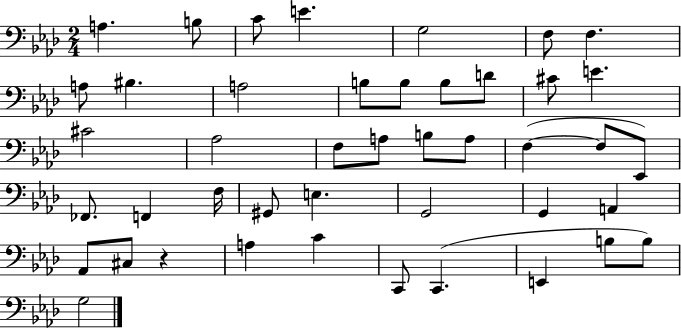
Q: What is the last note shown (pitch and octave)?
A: G3